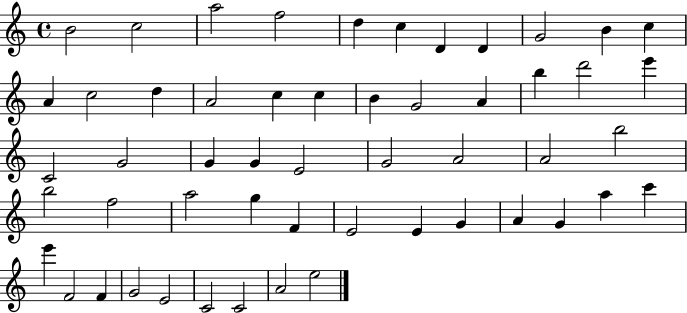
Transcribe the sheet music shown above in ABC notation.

X:1
T:
M:C
L:1/8
K:C
B4 c4 | a4 f4 | d2 c2 D2 D2 | G4 B2 c2 |
A2 c4 d2 | A4 c2 c2 | B2 G4 A2 | b2 d'4 e'2 |
C4 G4 | G2 G2 E4 | G4 A4 | A4 b4 |
b4 f4 | a4 g2 F2 | E4 E2 G2 | A2 G2 a2 c'2 |
e'2 F4 F2 | G4 E4 | C4 C4 | A4 e4 |]